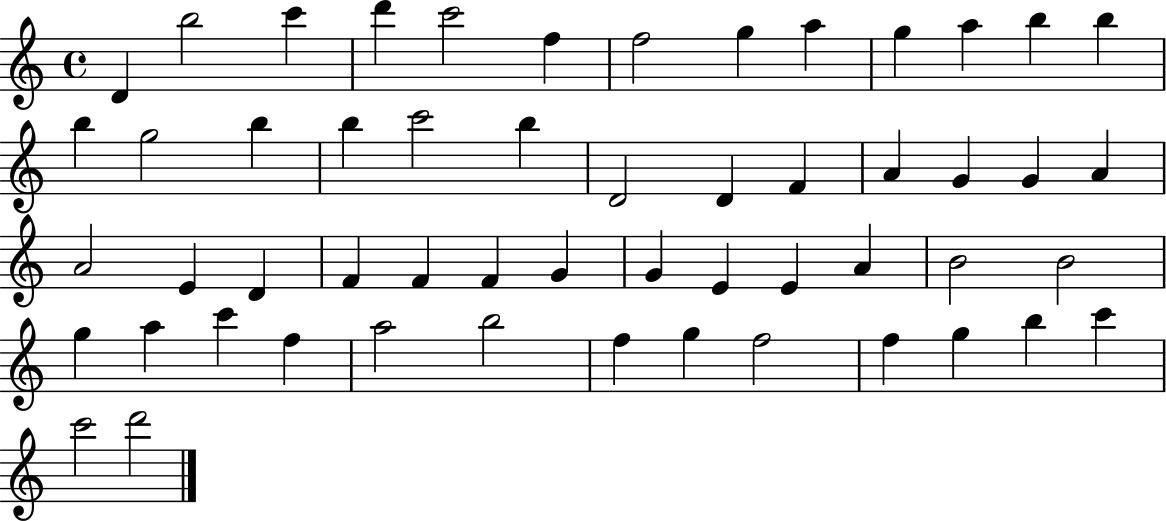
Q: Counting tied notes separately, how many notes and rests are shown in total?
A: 54